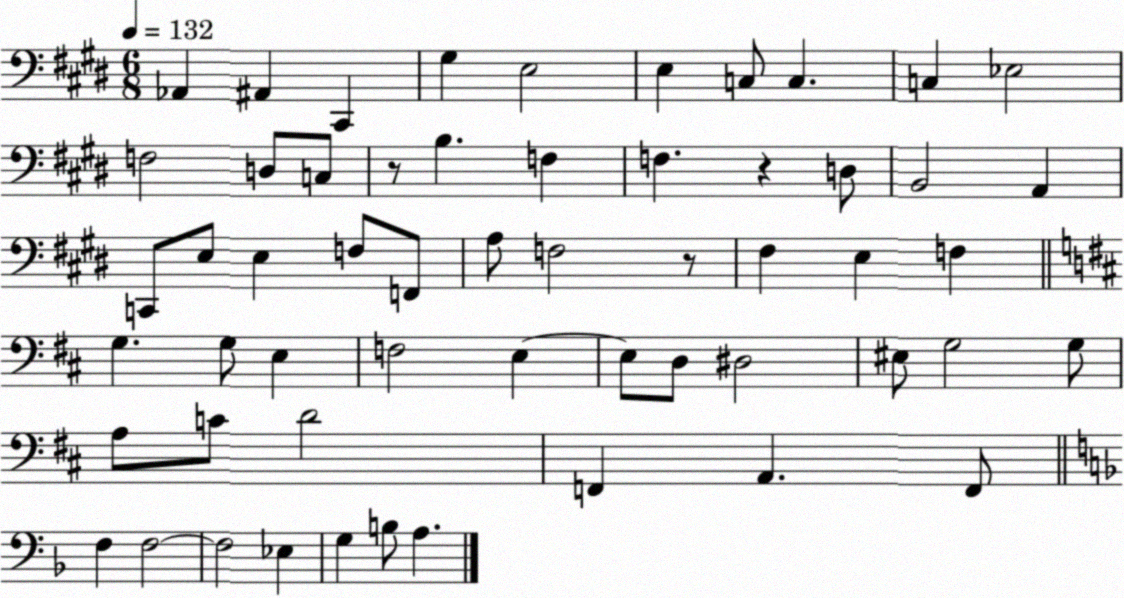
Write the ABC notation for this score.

X:1
T:
M:6/8
L:1/8
Q:1/4=132
K:E clef=bass
_A,,2 ^A,,2 C,,2 | G,2 E,4 | E,2 =C, =C,3 | =C,2 _E,4 |
=F,4 =D, =C, | z B,3 =F,2 | =F,3 z2 =D, | B,,4 A,,2 |
=C,, E, E,2 =F, =F,, | A, =F,4 z | F,2 E,2 =F,2 ||
K:D clef=bass
G,3 G, E,2 | =F,4 E,2- | E, D, ^D,4 | ^E, G,4 G, |
A, =C D4 | =F,,2 A,,3 =F,, ||
K:F clef=bass
F,2 F,4- | F,4 _E,2 | G,2 =B, A,3 |]